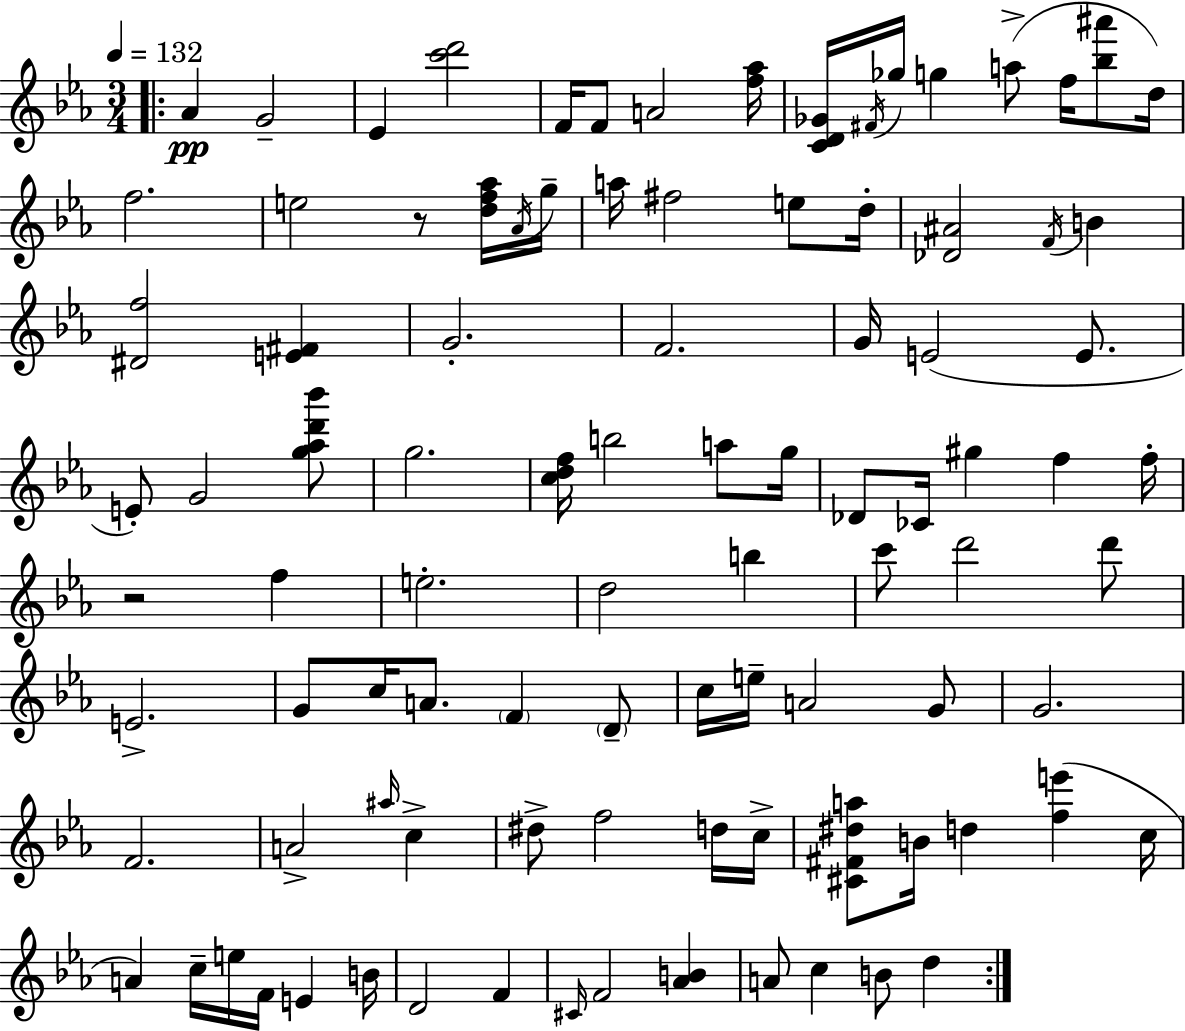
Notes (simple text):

Ab4/q G4/h Eb4/q [C6,D6]/h F4/s F4/e A4/h [F5,Ab5]/s [C4,D4,Gb4]/s {F#4/s} Gb5/s G5/q A5/e F5/s [Bb5,A#6]/e D5/s F5/h. E5/h R/e [D5,F5,Ab5]/s {Ab4/s} G5/s A5/s F#5/h E5/e D5/s [Db4,A#4]/h {F4/s} B4/q [D#4,F5]/h [E4,F#4]/q G4/h. F4/h. G4/s E4/h E4/e. E4/e G4/h [G5,Ab5,D6,Bb6]/e G5/h. [C5,D5,F5]/s B5/h A5/e G5/s Db4/e Cb4/s G#5/q F5/q F5/s R/h F5/q E5/h. D5/h B5/q C6/e D6/h D6/e E4/h. G4/e C5/s A4/e. F4/q D4/e C5/s E5/s A4/h G4/e G4/h. F4/h. A4/h {A#5/s} C5/q D#5/e F5/h D5/s C5/s [C#4,F#4,D#5,A5]/e B4/s D5/q [F5,E6]/q C5/s A4/q C5/s E5/s F4/s E4/q B4/s D4/h F4/q {C#4/s} F4/h [Ab4,B4]/q A4/e C5/q B4/e D5/q